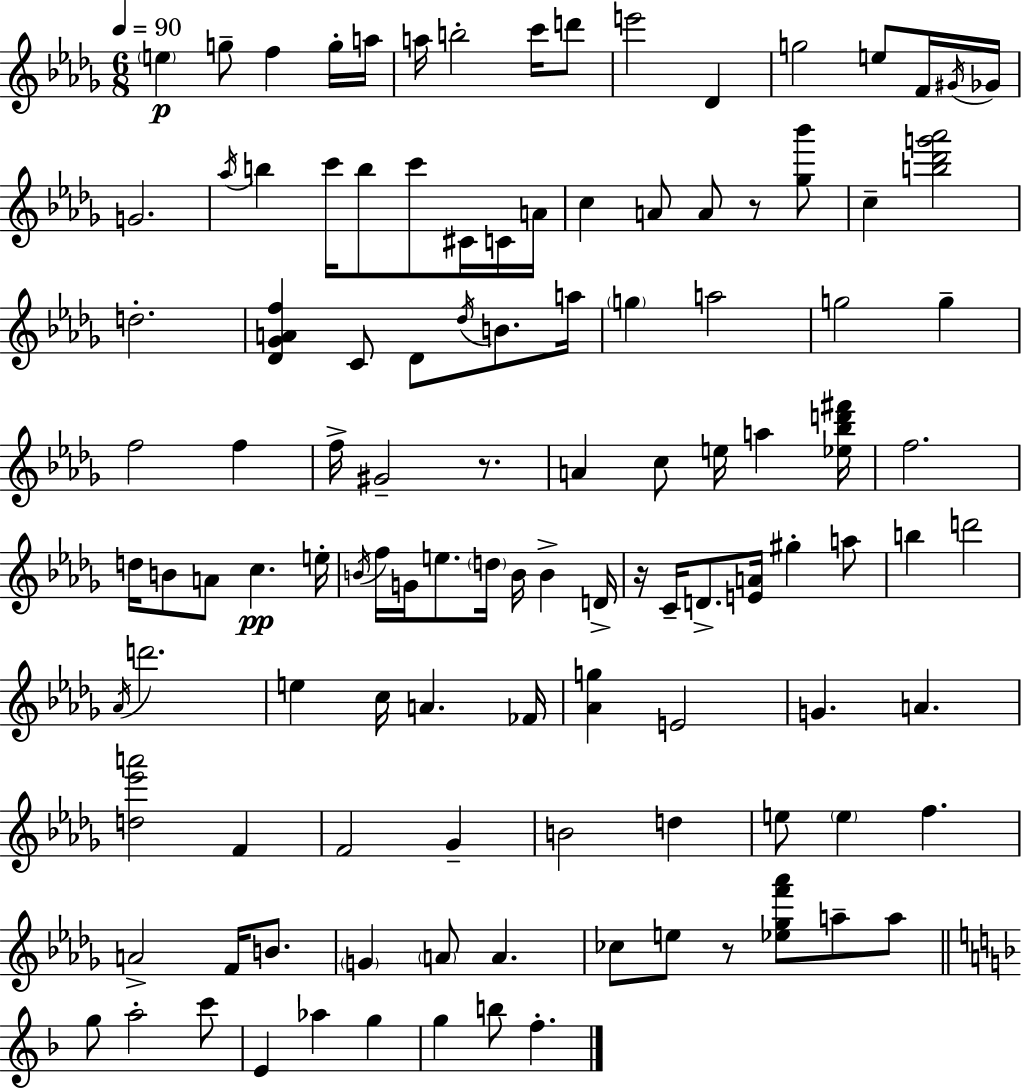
X:1
T:
M:6/8
L:1/8
Q:1/4=90
K:Bbm
!p!=e2 !tenuto!=g f2 .=g/2 =a/2 | =a/2 .=b4 c'/2 =d' | =e'4 D2 | =g4 =e F/2 {/^G/2} _G/2 |
=G6 | {/a/2} =b2 c'/2 =b c' ^C/2 =C/2 =A/2 | c2 =A =A z [gb'] | !tenuto!c2 [=bd'=g'a']4 |
.=d6 | [DG=Af]2 C D {/d/2} =B3/2 =a/2 | =g2 =a4 | =g4 !tenuto!=g2 |
f4 f2 | !accent!f/2 !tenuto!^G4 z3/2 | =A2 c =e/2 =a2 [_eb=d'^f']/2 | f6 |
=d/2 =B =A !pp!c3 .=e/2 | {/=B/2} f/2 =G/2 =e3/2 =d/2 =B/2 !accent!=B2 !accent!=D/2 | z/2 !tenuto!C/2 !accent!=D3/2 [=E=A]/2 .^g2 =a | =b2 =d'4 |
{/A/2} =d'6 | =e2 c/2 =A3 _F/2 | [A=g]2 =E4 | =G3 =A3 |
[=de'=a']4 F2 | F4 !tenuto!G2 | =B4 =d2 | =e =e2 f3 |
!accent!=A4 F/2 =B3/2 | =G2 =A =A3 | _c =e z [_egf'a'] !tenuto!=a =a ||
K:Dm
g .a4 c' | E2 _a2 g2 | g2 =b .f3 |]